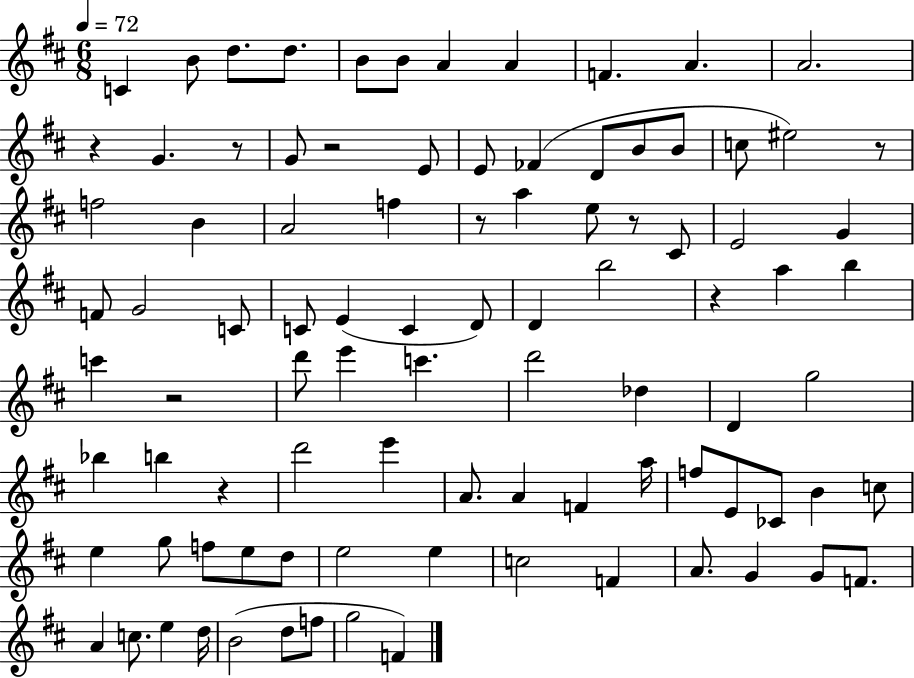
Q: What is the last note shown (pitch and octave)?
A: F4